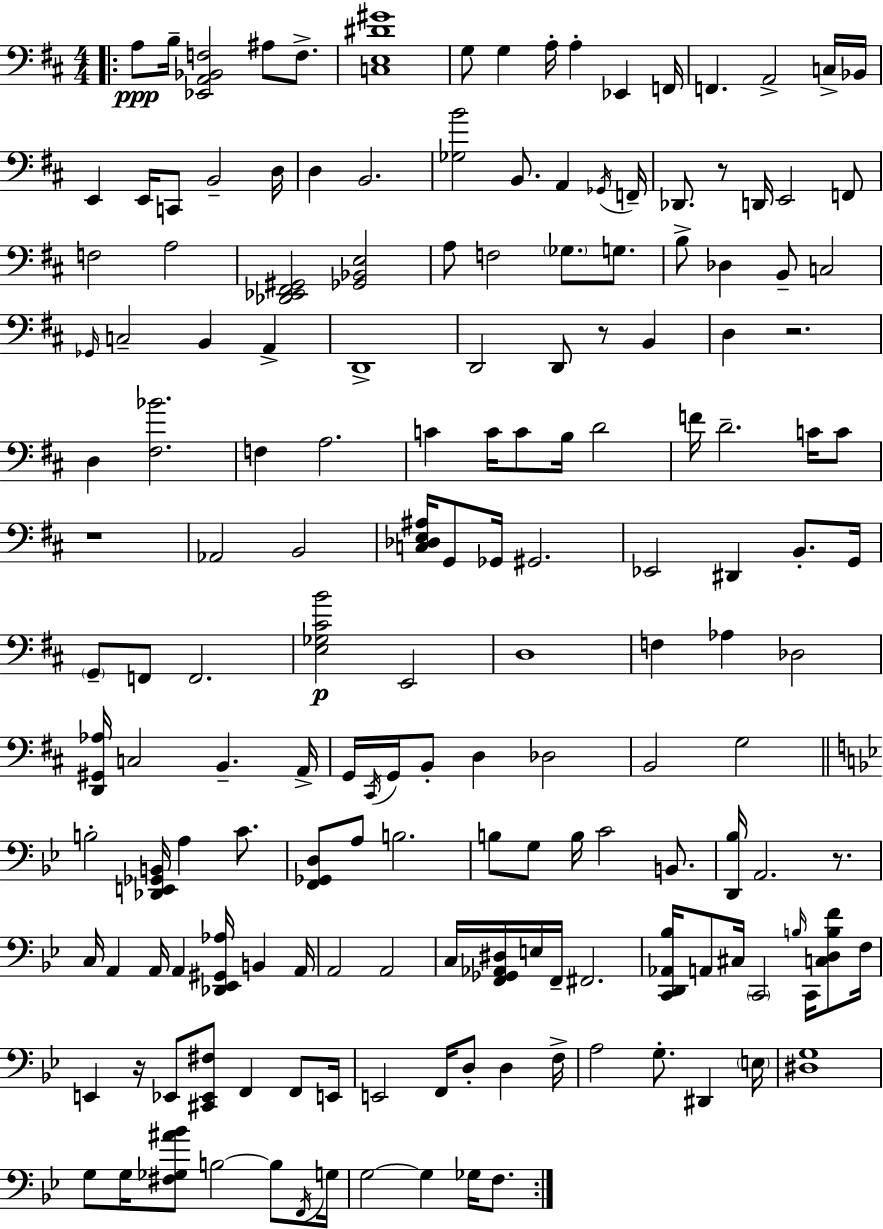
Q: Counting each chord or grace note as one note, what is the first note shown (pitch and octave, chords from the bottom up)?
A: A3